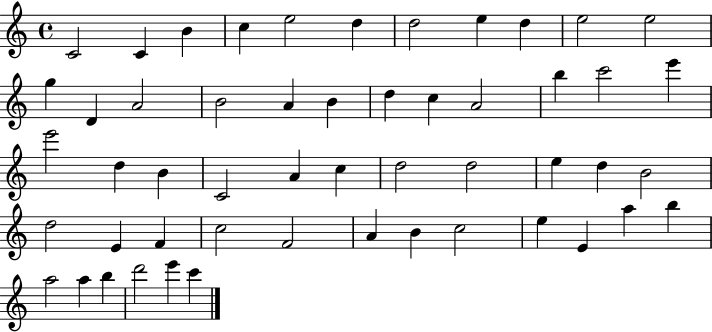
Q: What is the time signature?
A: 4/4